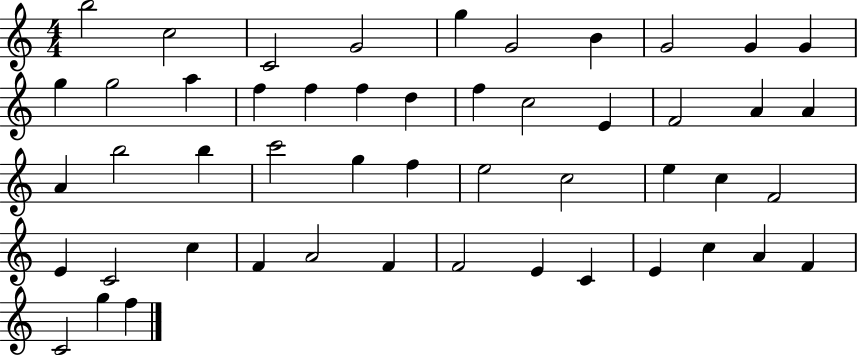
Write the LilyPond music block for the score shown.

{
  \clef treble
  \numericTimeSignature
  \time 4/4
  \key c \major
  b''2 c''2 | c'2 g'2 | g''4 g'2 b'4 | g'2 g'4 g'4 | \break g''4 g''2 a''4 | f''4 f''4 f''4 d''4 | f''4 c''2 e'4 | f'2 a'4 a'4 | \break a'4 b''2 b''4 | c'''2 g''4 f''4 | e''2 c''2 | e''4 c''4 f'2 | \break e'4 c'2 c''4 | f'4 a'2 f'4 | f'2 e'4 c'4 | e'4 c''4 a'4 f'4 | \break c'2 g''4 f''4 | \bar "|."
}